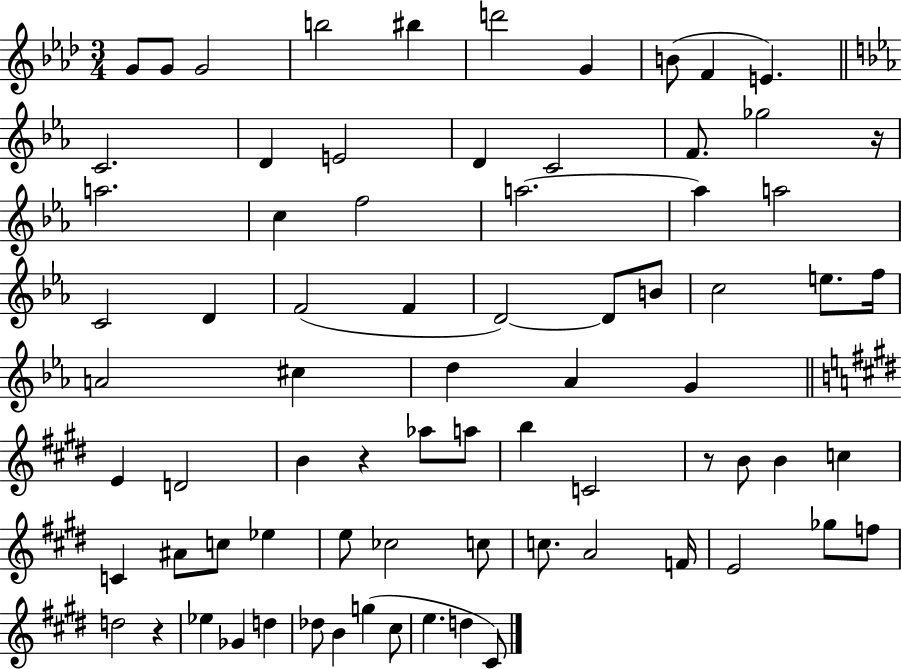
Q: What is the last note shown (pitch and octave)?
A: C#4